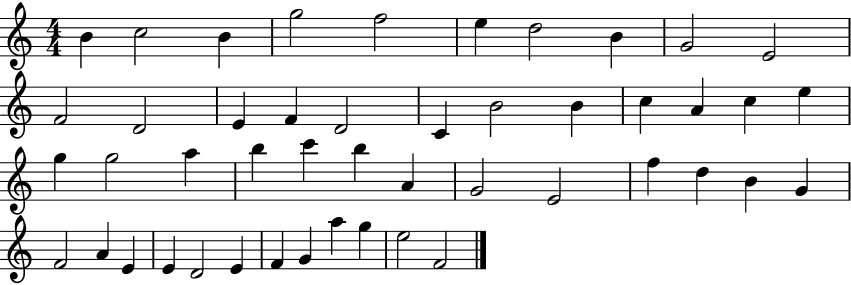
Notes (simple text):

B4/q C5/h B4/q G5/h F5/h E5/q D5/h B4/q G4/h E4/h F4/h D4/h E4/q F4/q D4/h C4/q B4/h B4/q C5/q A4/q C5/q E5/q G5/q G5/h A5/q B5/q C6/q B5/q A4/q G4/h E4/h F5/q D5/q B4/q G4/q F4/h A4/q E4/q E4/q D4/h E4/q F4/q G4/q A5/q G5/q E5/h F4/h